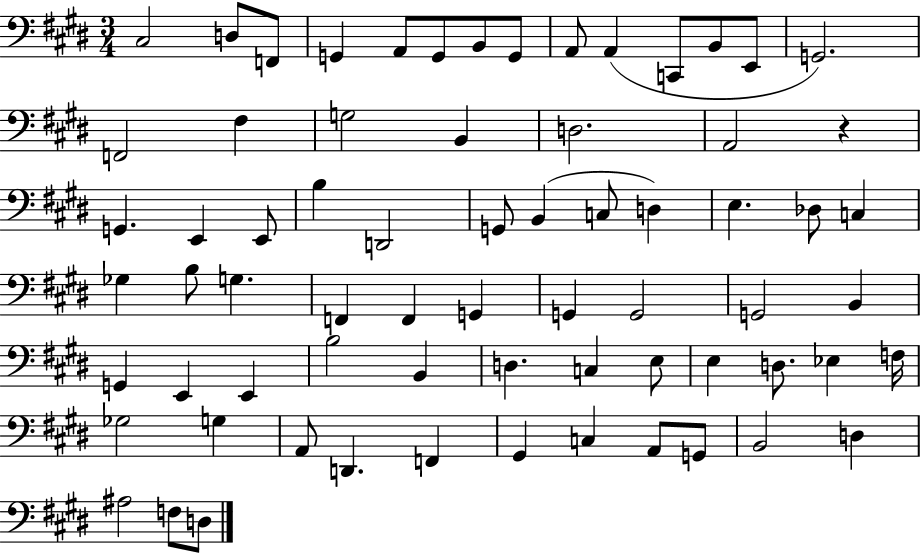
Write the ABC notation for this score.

X:1
T:
M:3/4
L:1/8
K:E clef=bass
C,4 =D, =F,, | =G,,2 A,, =G,, B,, =G,, | A,, (A,,2 =C,, B,, E,, | =G,,6) |
=F,,4 ^F,2 | =G,4 B,,2 | =D,6 | A,,4 z2 |
=G,,3 E,,2 E,, | B,2 =D,,4 | =G,, (B,,2 =C, =D,2) | E,3 _D, =C,2 |
_G,2 B, =G,3 | =F,,2 =F,,2 =G,,2 | =G,,2 =G,,4 | =G,,4 B,,2 |
=G,,2 E,,2 E,,2 | B,4 B,,2 | =D,3 =C,2 E, | E,2 =D,3/2 _E,2 =F,/2 |
_G,4 =G,2 | A,, =D,,3 =F,,2 | G,,2 =C,2 A,, =G,, | B,,4 =D,2 |
^A,4 =F, =D, |]